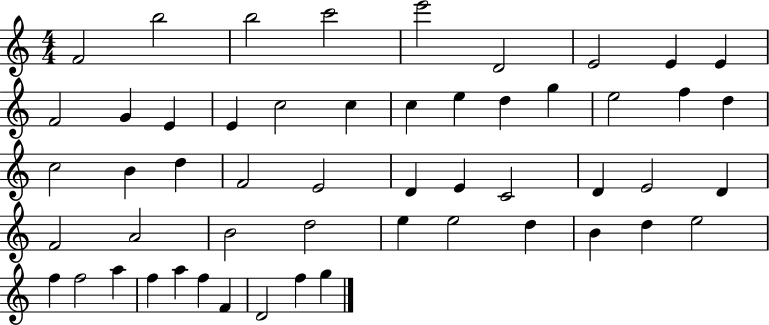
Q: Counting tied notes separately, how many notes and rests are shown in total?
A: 53